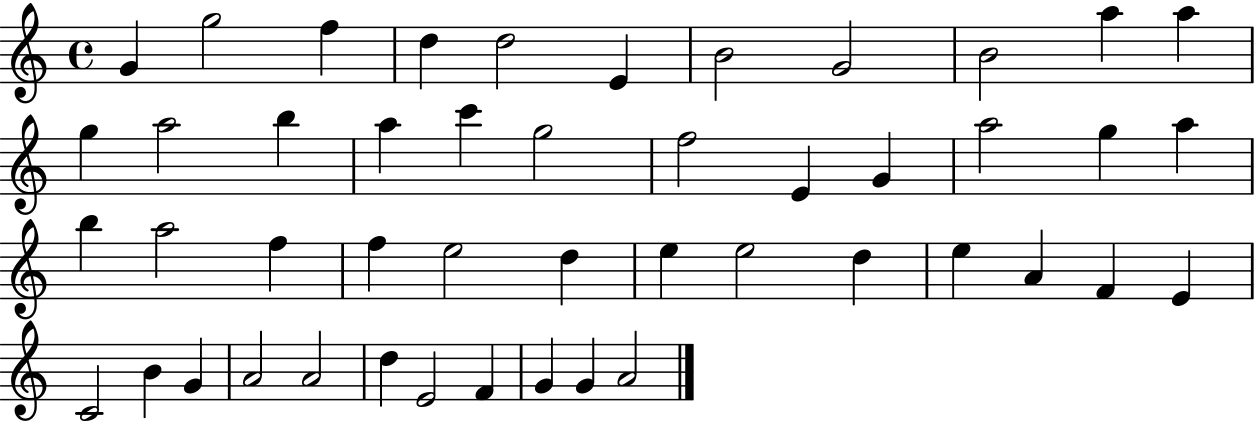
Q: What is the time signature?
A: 4/4